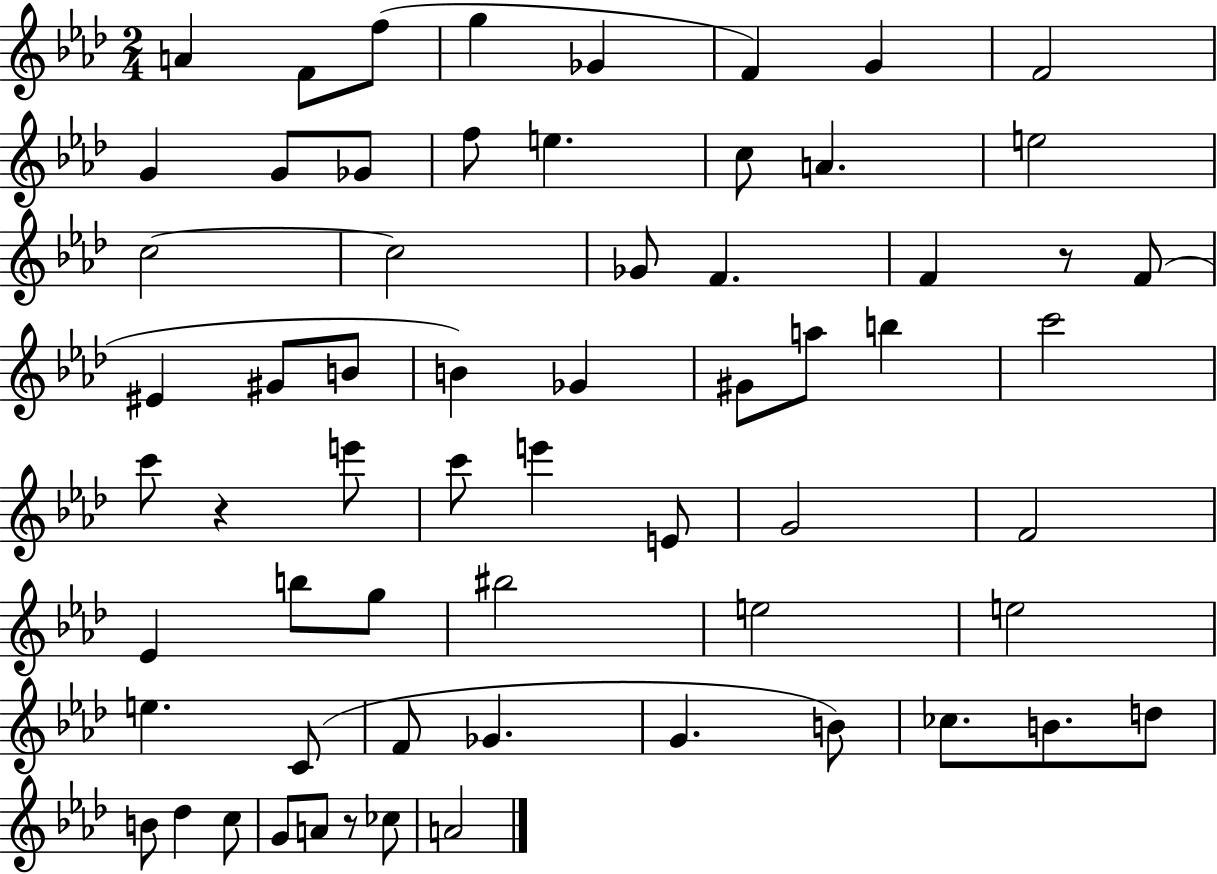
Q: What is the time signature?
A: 2/4